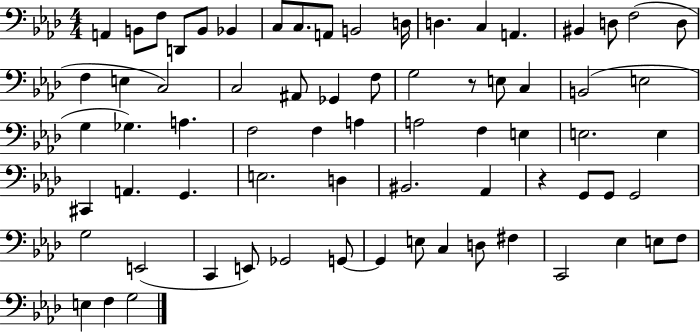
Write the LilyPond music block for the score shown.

{
  \clef bass
  \numericTimeSignature
  \time 4/4
  \key aes \major
  a,4 b,8 f8 d,8 b,8 bes,4 | c8 c8. a,8 b,2 d16 | d4. c4 a,4. | bis,4 d8 f2( d8 | \break f4 e4 c2) | c2 ais,8 ges,4 f8 | g2 r8 e8 c4 | b,2( e2 | \break g4 ges4.) a4. | f2 f4 a4 | a2 f4 e4 | e2. e4 | \break cis,4 a,4. g,4. | e2. d4 | bis,2. aes,4 | r4 g,8 g,8 g,2 | \break g2 e,2( | c,4 e,8) ges,2 g,8~ | g,4 e8 c4 d8 fis4 | c,2 ees4 e8 f8 | \break e4 f4 g2 | \bar "|."
}